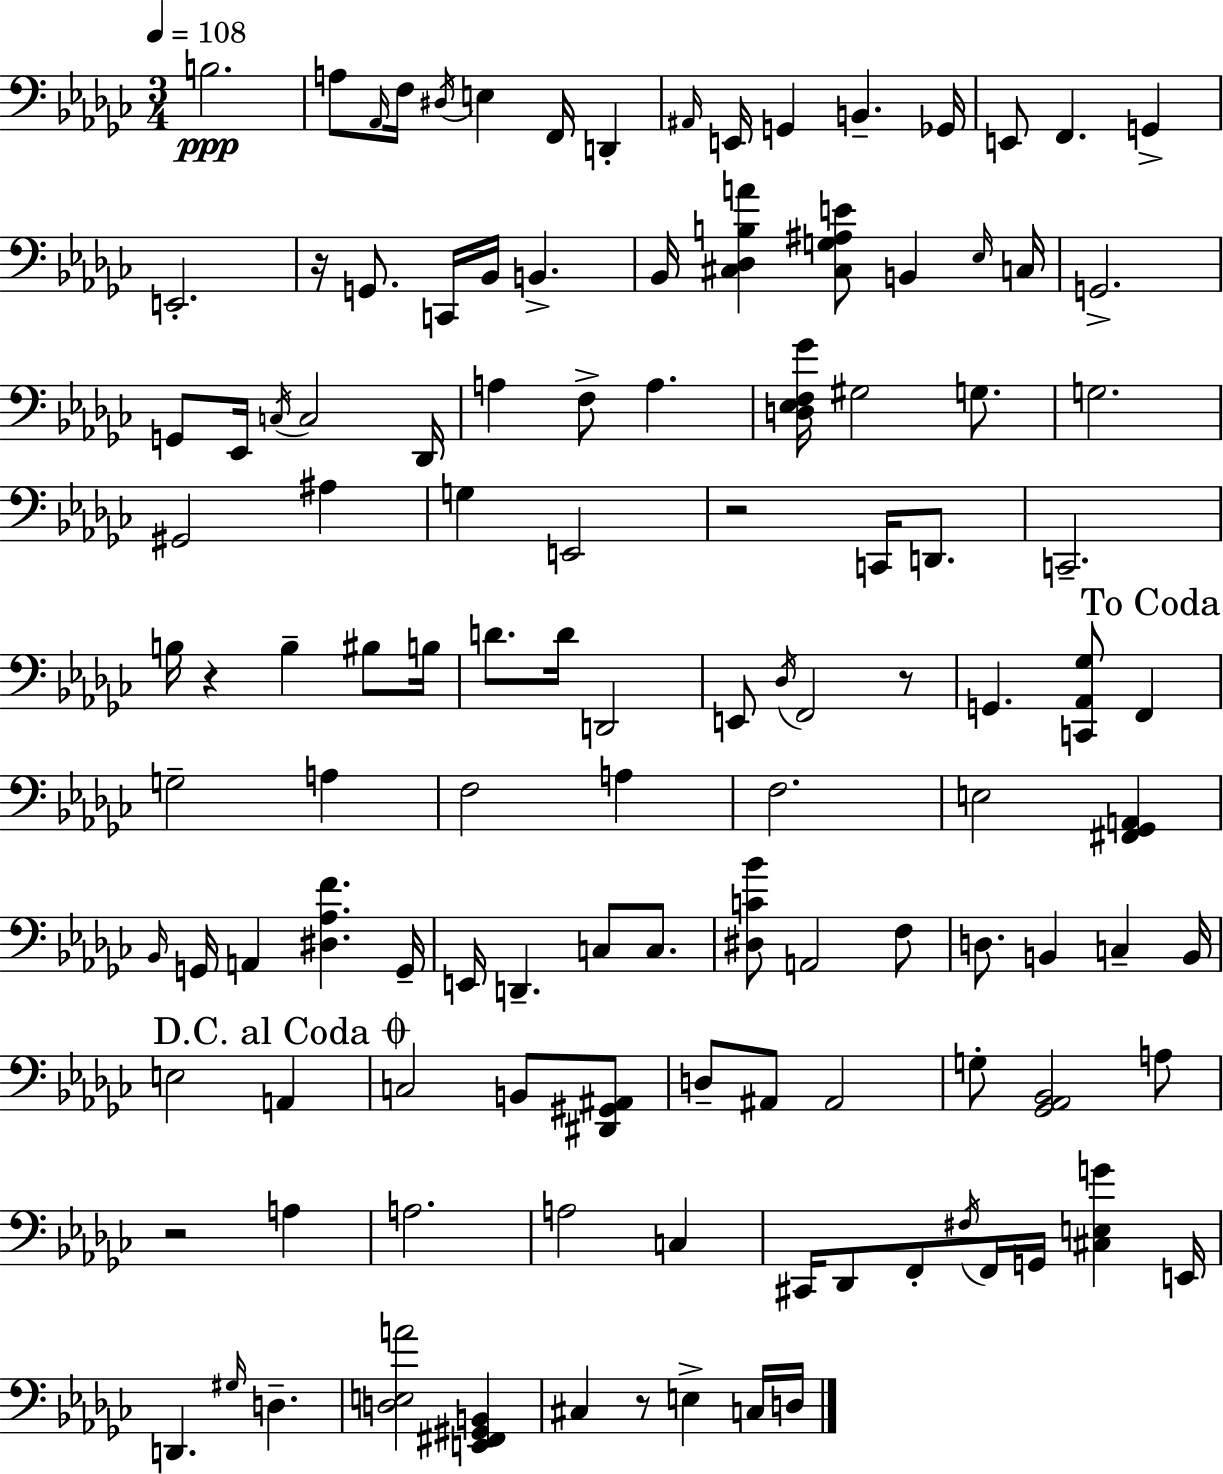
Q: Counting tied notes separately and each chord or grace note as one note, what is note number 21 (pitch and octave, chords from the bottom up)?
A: B2